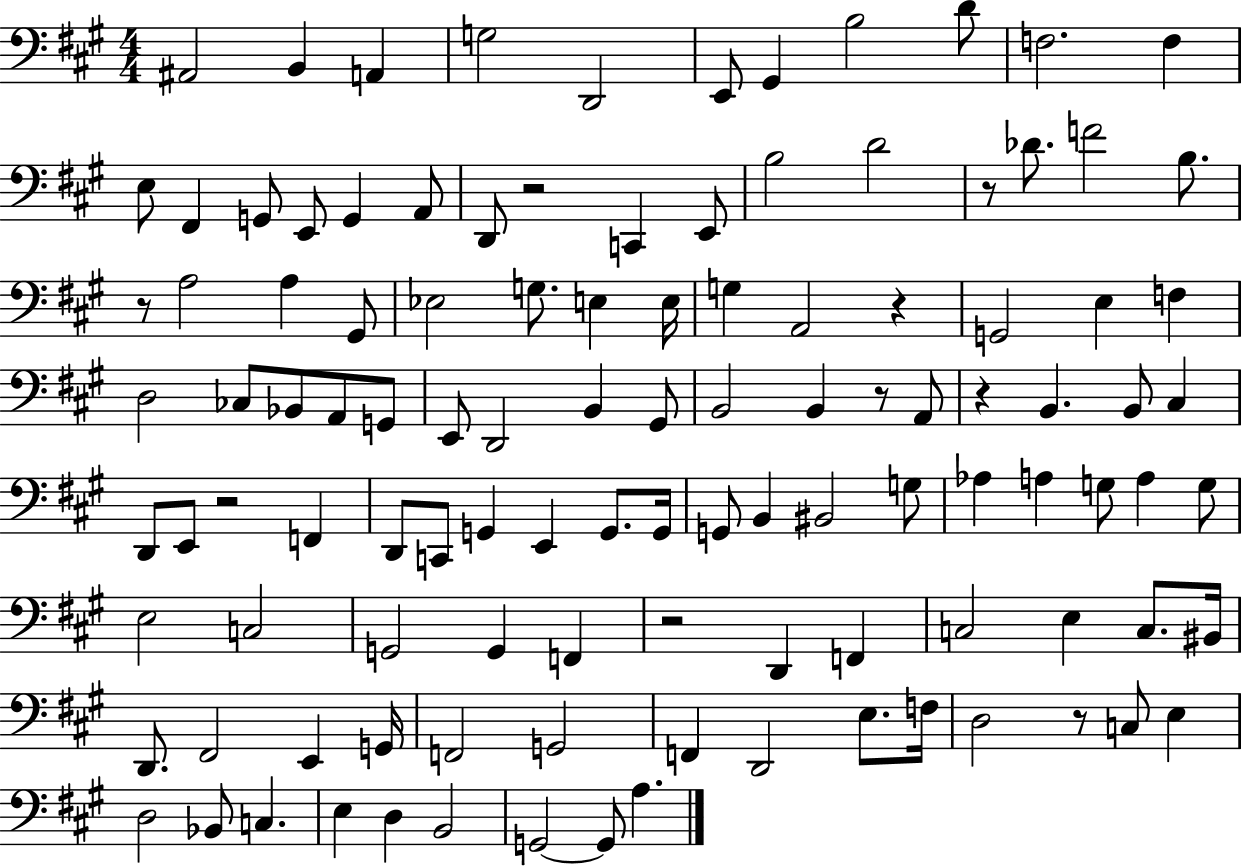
A#2/h B2/q A2/q G3/h D2/h E2/e G#2/q B3/h D4/e F3/h. F3/q E3/e F#2/q G2/e E2/e G2/q A2/e D2/e R/h C2/q E2/e B3/h D4/h R/e Db4/e. F4/h B3/e. R/e A3/h A3/q G#2/e Eb3/h G3/e. E3/q E3/s G3/q A2/h R/q G2/h E3/q F3/q D3/h Cb3/e Bb2/e A2/e G2/e E2/e D2/h B2/q G#2/e B2/h B2/q R/e A2/e R/q B2/q. B2/e C#3/q D2/e E2/e R/h F2/q D2/e C2/e G2/q E2/q G2/e. G2/s G2/e B2/q B#2/h G3/e Ab3/q A3/q G3/e A3/q G3/e E3/h C3/h G2/h G2/q F2/q R/h D2/q F2/q C3/h E3/q C3/e. B#2/s D2/e. F#2/h E2/q G2/s F2/h G2/h F2/q D2/h E3/e. F3/s D3/h R/e C3/e E3/q D3/h Bb2/e C3/q. E3/q D3/q B2/h G2/h G2/e A3/q.